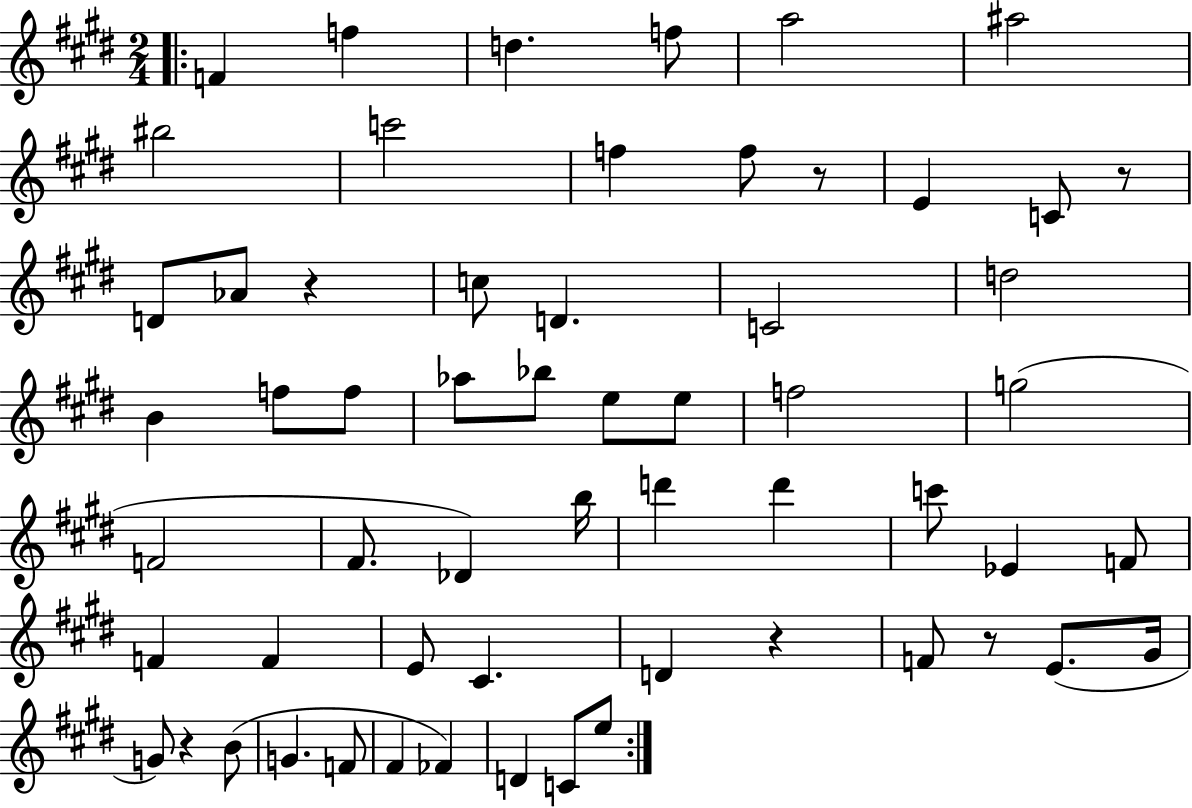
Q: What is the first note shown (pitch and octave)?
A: F4